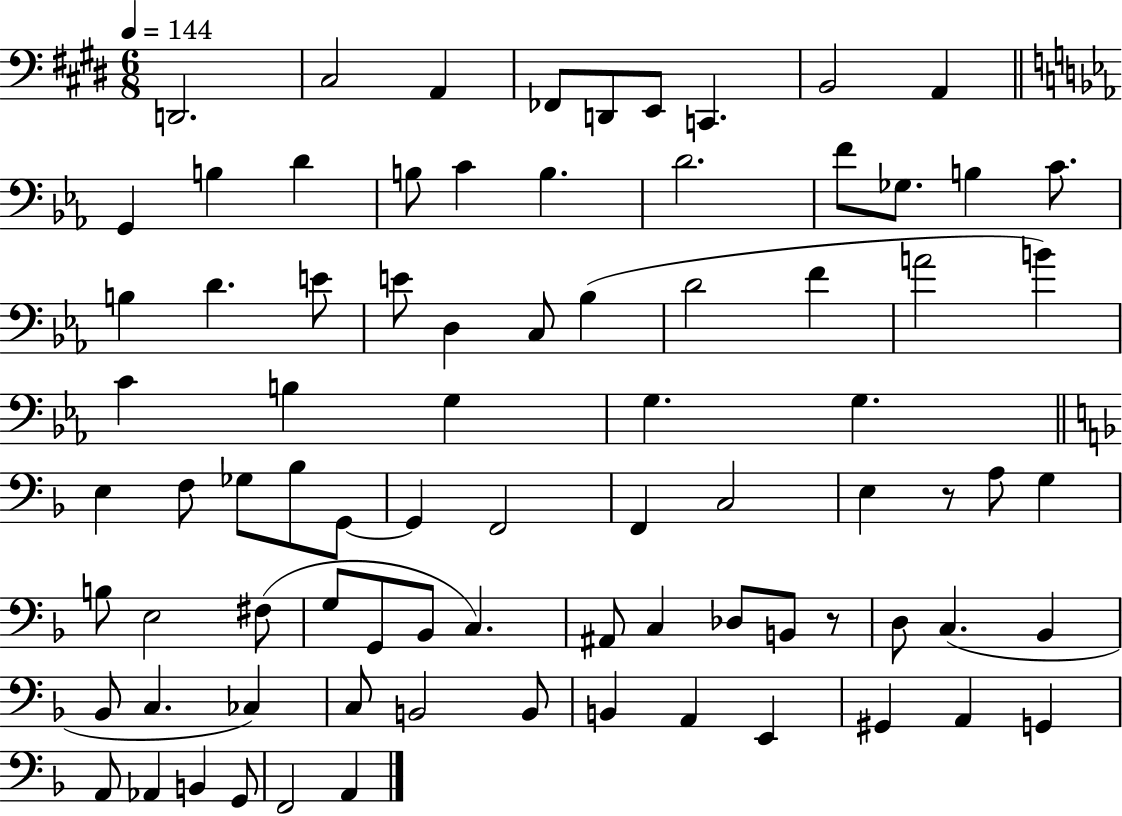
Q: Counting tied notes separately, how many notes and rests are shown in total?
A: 82